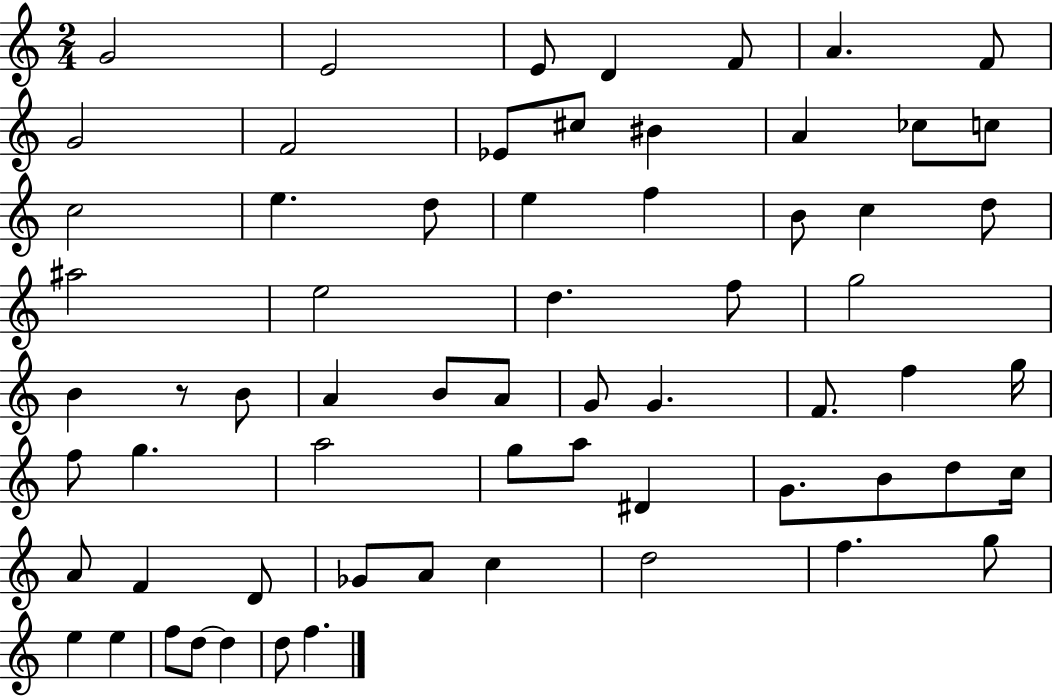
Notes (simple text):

G4/h E4/h E4/e D4/q F4/e A4/q. F4/e G4/h F4/h Eb4/e C#5/e B#4/q A4/q Cb5/e C5/e C5/h E5/q. D5/e E5/q F5/q B4/e C5/q D5/e A#5/h E5/h D5/q. F5/e G5/h B4/q R/e B4/e A4/q B4/e A4/e G4/e G4/q. F4/e. F5/q G5/s F5/e G5/q. A5/h G5/e A5/e D#4/q G4/e. B4/e D5/e C5/s A4/e F4/q D4/e Gb4/e A4/e C5/q D5/h F5/q. G5/e E5/q E5/q F5/e D5/e D5/q D5/e F5/q.